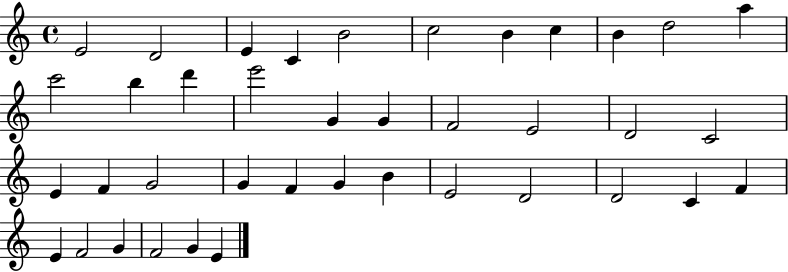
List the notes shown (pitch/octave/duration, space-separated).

E4/h D4/h E4/q C4/q B4/h C5/h B4/q C5/q B4/q D5/h A5/q C6/h B5/q D6/q E6/h G4/q G4/q F4/h E4/h D4/h C4/h E4/q F4/q G4/h G4/q F4/q G4/q B4/q E4/h D4/h D4/h C4/q F4/q E4/q F4/h G4/q F4/h G4/q E4/q